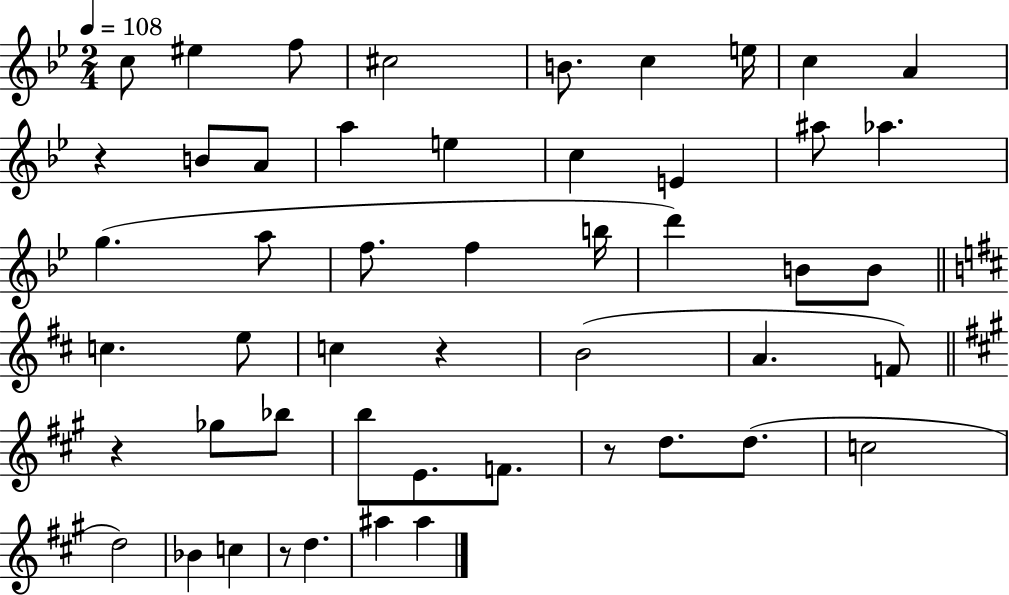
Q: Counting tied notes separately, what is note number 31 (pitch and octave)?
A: F4